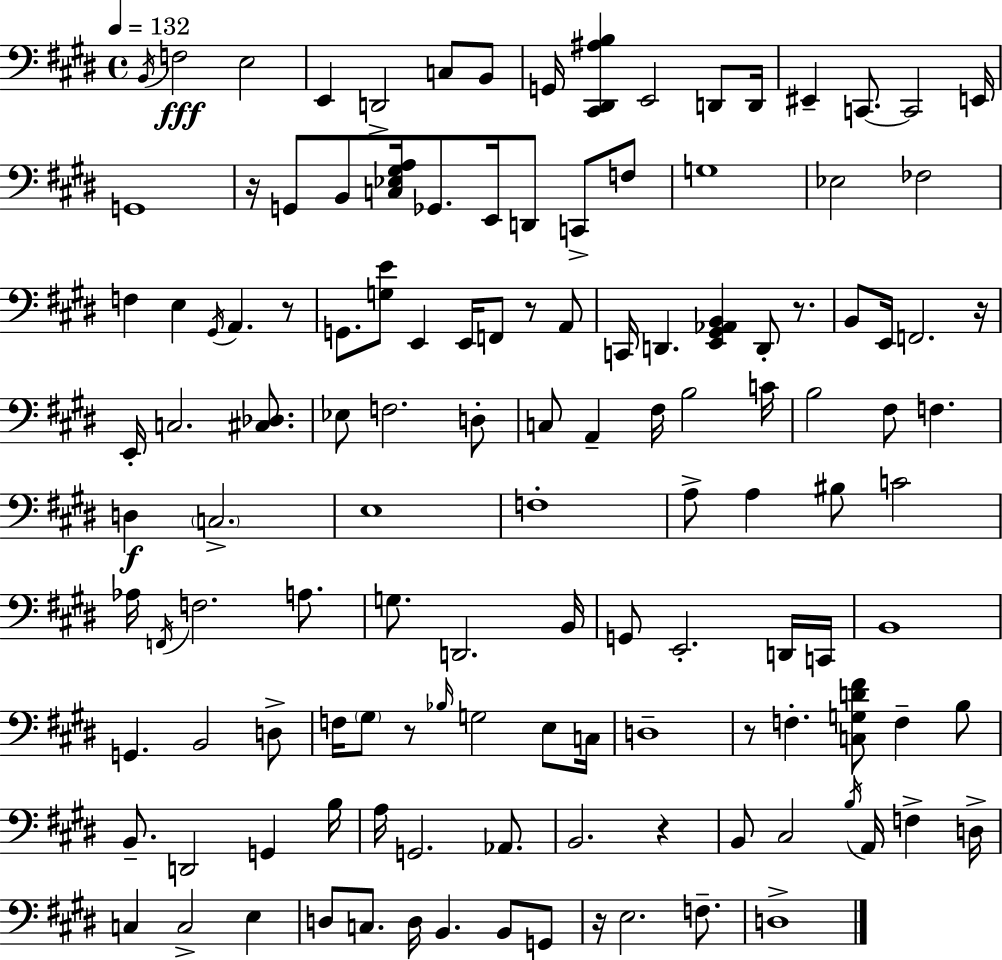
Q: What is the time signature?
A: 4/4